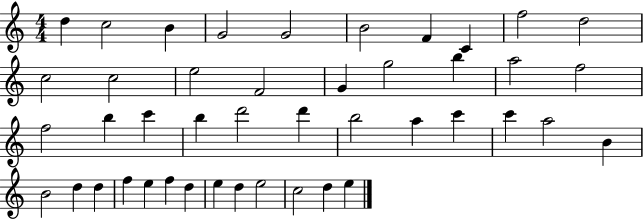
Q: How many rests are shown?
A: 0